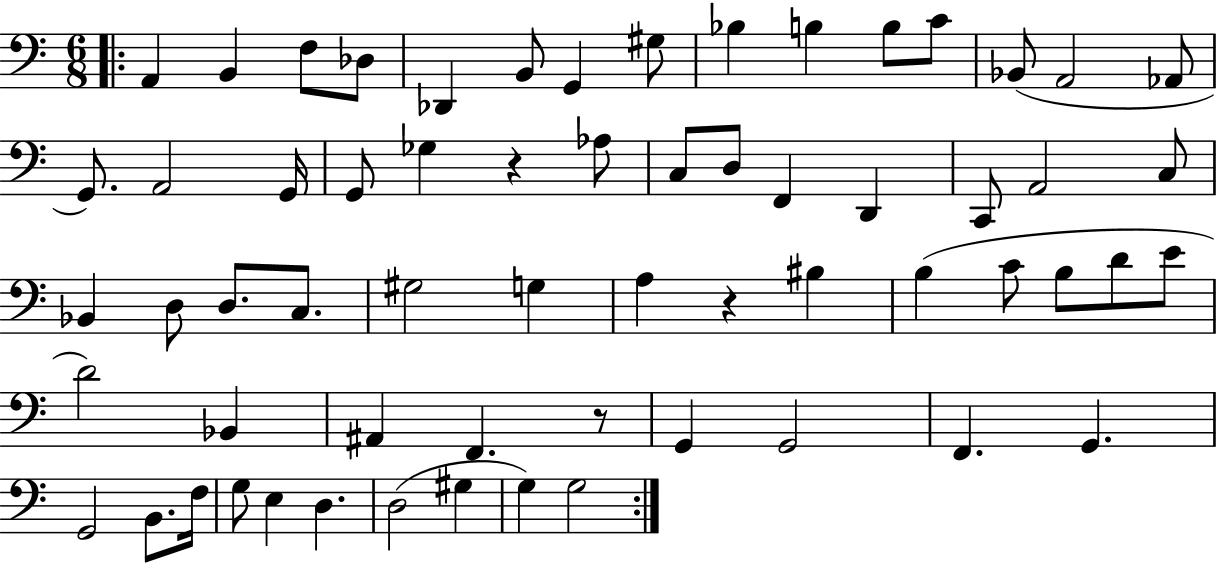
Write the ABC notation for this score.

X:1
T:
M:6/8
L:1/8
K:C clef=bass
|: A,,2 B,,2 F, _D, | _D,,2 B,, G,,2 ^G, | _B,2 =B,2 =B, C | (_B,, A,,4 _A,, |
G,,3/2) A,,4 G,,/2 | G,, _G,2 z2 _A, | C, D, F,,2 D,,2 | C,, A,,4 C, |
_B,,2 D, D,3/2 C,3/2 | ^G,4 =G,2 | A,2 z2 ^B,2 | (B,2 C B, D E |
D4) _B,,2 | ^A,,2 F,,3 z | G,,2 G,,4 | F,,3 G,,3 |
G,,4 B,,3/2 F,/2 | G, E,2 D,3 | (D,4 ^G,2 | G,2) G,4 :|